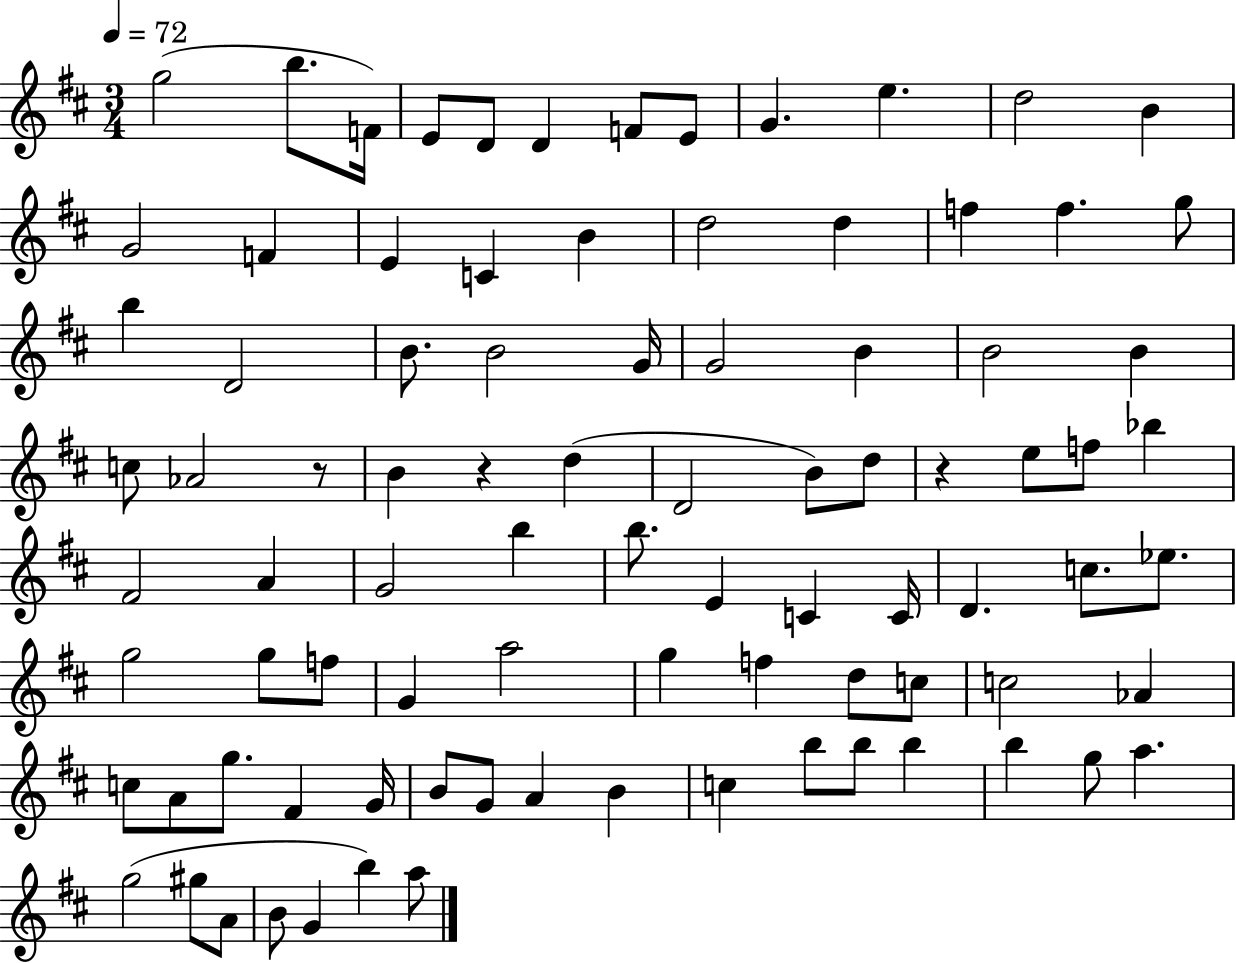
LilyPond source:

{
  \clef treble
  \numericTimeSignature
  \time 3/4
  \key d \major
  \tempo 4 = 72
  g''2( b''8. f'16) | e'8 d'8 d'4 f'8 e'8 | g'4. e''4. | d''2 b'4 | \break g'2 f'4 | e'4 c'4 b'4 | d''2 d''4 | f''4 f''4. g''8 | \break b''4 d'2 | b'8. b'2 g'16 | g'2 b'4 | b'2 b'4 | \break c''8 aes'2 r8 | b'4 r4 d''4( | d'2 b'8) d''8 | r4 e''8 f''8 bes''4 | \break fis'2 a'4 | g'2 b''4 | b''8. e'4 c'4 c'16 | d'4. c''8. ees''8. | \break g''2 g''8 f''8 | g'4 a''2 | g''4 f''4 d''8 c''8 | c''2 aes'4 | \break c''8 a'8 g''8. fis'4 g'16 | b'8 g'8 a'4 b'4 | c''4 b''8 b''8 b''4 | b''4 g''8 a''4. | \break g''2( gis''8 a'8 | b'8 g'4 b''4) a''8 | \bar "|."
}